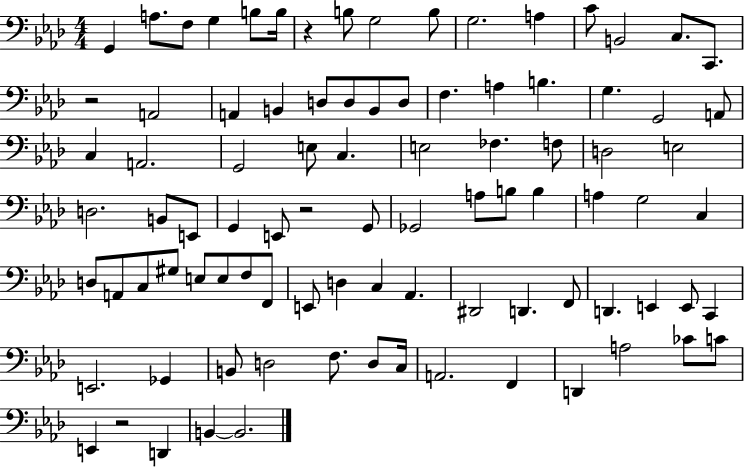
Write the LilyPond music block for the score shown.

{
  \clef bass
  \numericTimeSignature
  \time 4/4
  \key aes \major
  g,4 a8. f8 g4 b8 b16 | r4 b8 g2 b8 | g2. a4 | c'8 b,2 c8. c,8. | \break r2 a,2 | a,4 b,4 d8 d8 b,8 d8 | f4. a4 b4. | g4. g,2 a,8 | \break c4 a,2. | g,2 e8 c4. | e2 fes4. f8 | d2 e2 | \break d2. b,8 e,8 | g,4 e,8 r2 g,8 | ges,2 a8 b8 b4 | a4 g2 c4 | \break d8 a,8 c8 gis8 e8 e8 f8 f,8 | e,8 d4 c4 aes,4. | dis,2 d,4. f,8 | d,4. e,4 e,8 c,4 | \break e,2. ges,4 | b,8 d2 f8. d8 c16 | a,2. f,4 | d,4 a2 ces'8 c'8 | \break e,4 r2 d,4 | b,4~ b,2. | \bar "|."
}